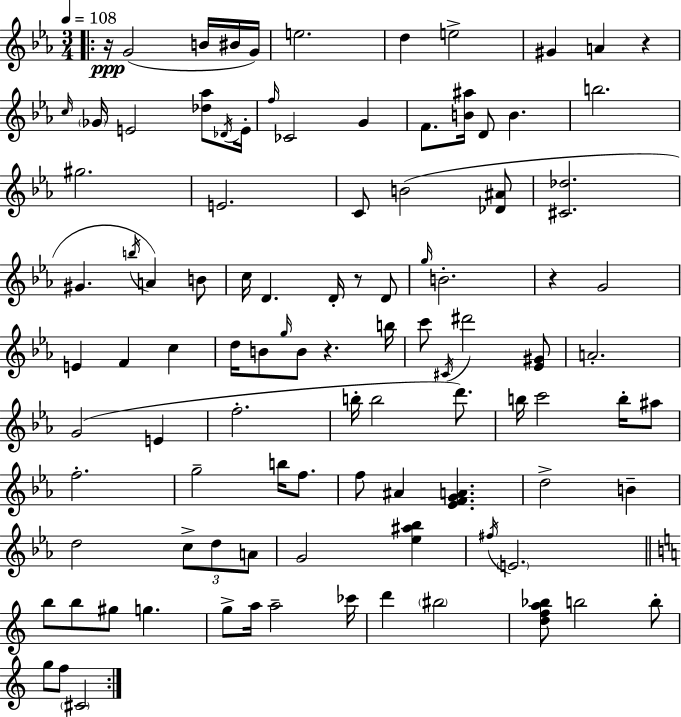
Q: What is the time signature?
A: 3/4